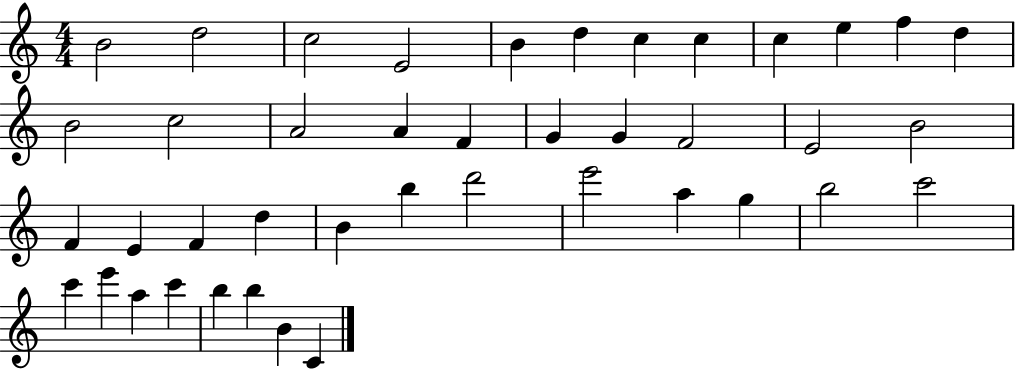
{
  \clef treble
  \numericTimeSignature
  \time 4/4
  \key c \major
  b'2 d''2 | c''2 e'2 | b'4 d''4 c''4 c''4 | c''4 e''4 f''4 d''4 | \break b'2 c''2 | a'2 a'4 f'4 | g'4 g'4 f'2 | e'2 b'2 | \break f'4 e'4 f'4 d''4 | b'4 b''4 d'''2 | e'''2 a''4 g''4 | b''2 c'''2 | \break c'''4 e'''4 a''4 c'''4 | b''4 b''4 b'4 c'4 | \bar "|."
}